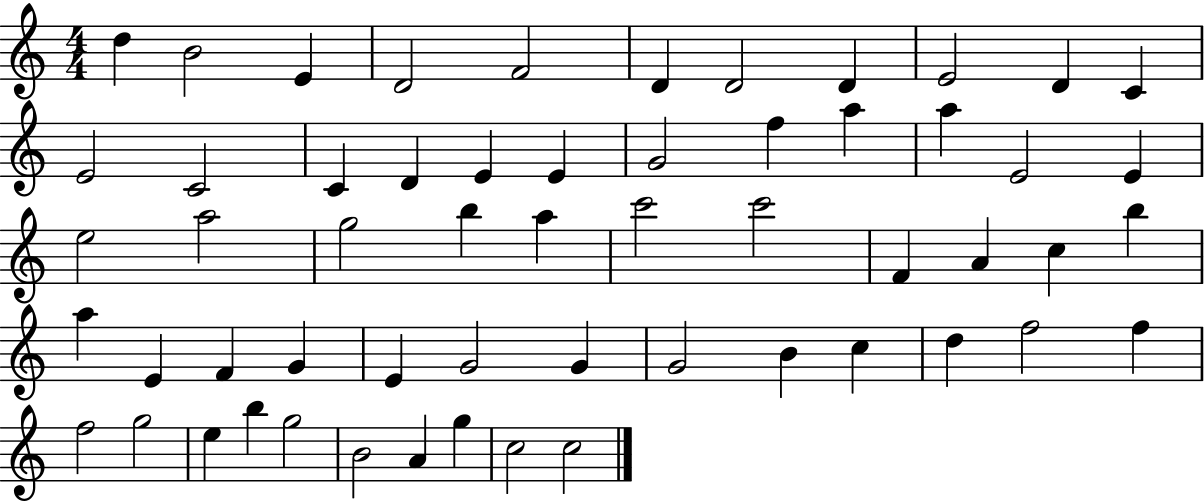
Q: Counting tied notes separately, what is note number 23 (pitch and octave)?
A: E4